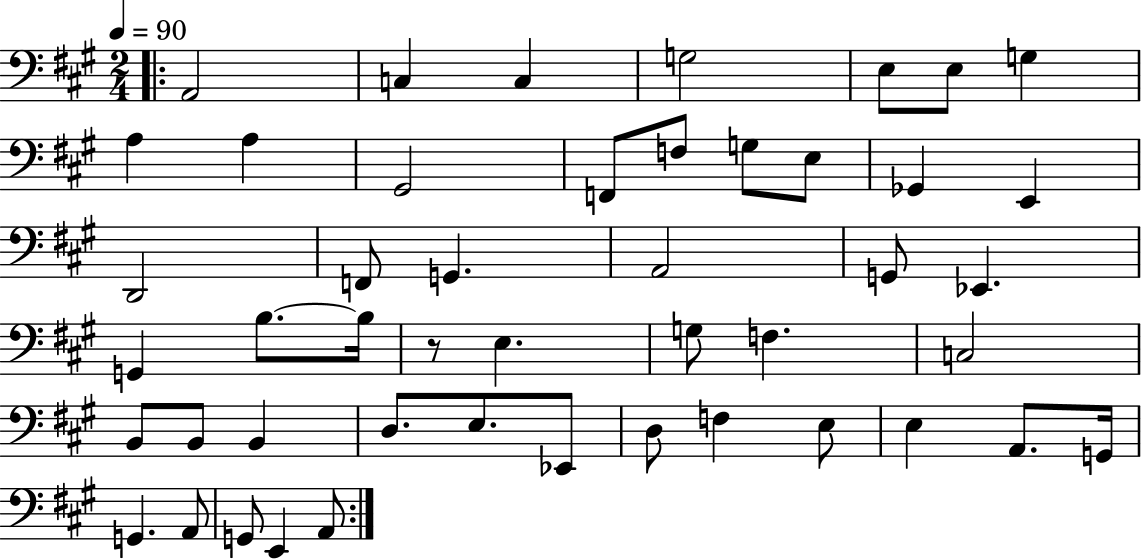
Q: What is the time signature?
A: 2/4